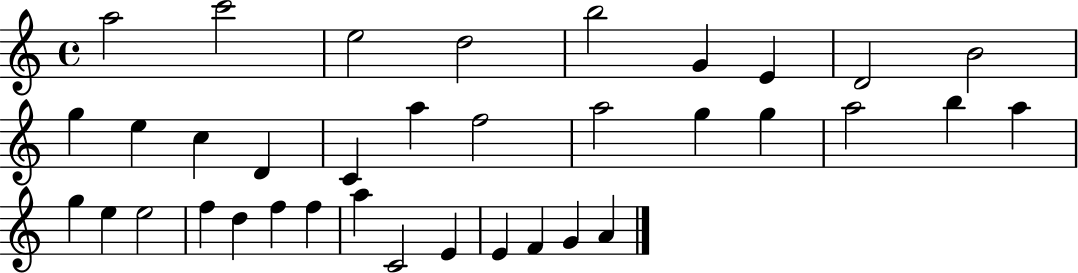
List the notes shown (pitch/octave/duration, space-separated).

A5/h C6/h E5/h D5/h B5/h G4/q E4/q D4/h B4/h G5/q E5/q C5/q D4/q C4/q A5/q F5/h A5/h G5/q G5/q A5/h B5/q A5/q G5/q E5/q E5/h F5/q D5/q F5/q F5/q A5/q C4/h E4/q E4/q F4/q G4/q A4/q